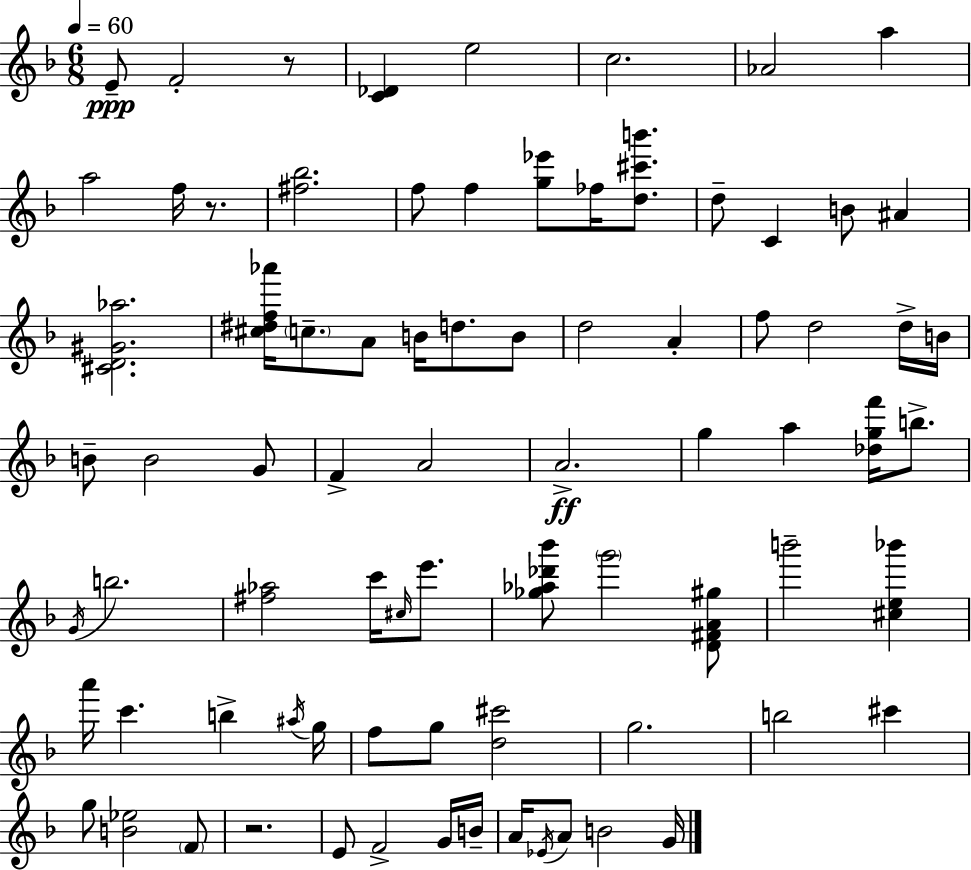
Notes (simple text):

E4/e F4/h R/e [C4,Db4]/q E5/h C5/h. Ab4/h A5/q A5/h F5/s R/e. [F#5,Bb5]/h. F5/e F5/q [G5,Eb6]/e Fb5/s [D5,C#6,B6]/e. D5/e C4/q B4/e A#4/q [C#4,D4,G#4,Ab5]/h. [C#5,D#5,F5,Ab6]/s C5/e. A4/e B4/s D5/e. B4/e D5/h A4/q F5/e D5/h D5/s B4/s B4/e B4/h G4/e F4/q A4/h A4/h. G5/q A5/q [Db5,G5,F6]/s B5/e. {G4/s} B5/h. [F#5,Ab5]/h C6/s {C#5/s} E6/e. [Gb5,Ab5,Db6,Bb6]/e G6/h [D4,F#4,A4,G#5]/e B6/h [C#5,E5,Bb6]/q A6/s C6/q. B5/q {A#5/s} G5/s F5/e G5/e [D5,C#6]/h G5/h. B5/h C#6/q G5/e [B4,Eb5]/h F4/e R/h. E4/e F4/h G4/s B4/s A4/s {Eb4/s} A4/e B4/h G4/s